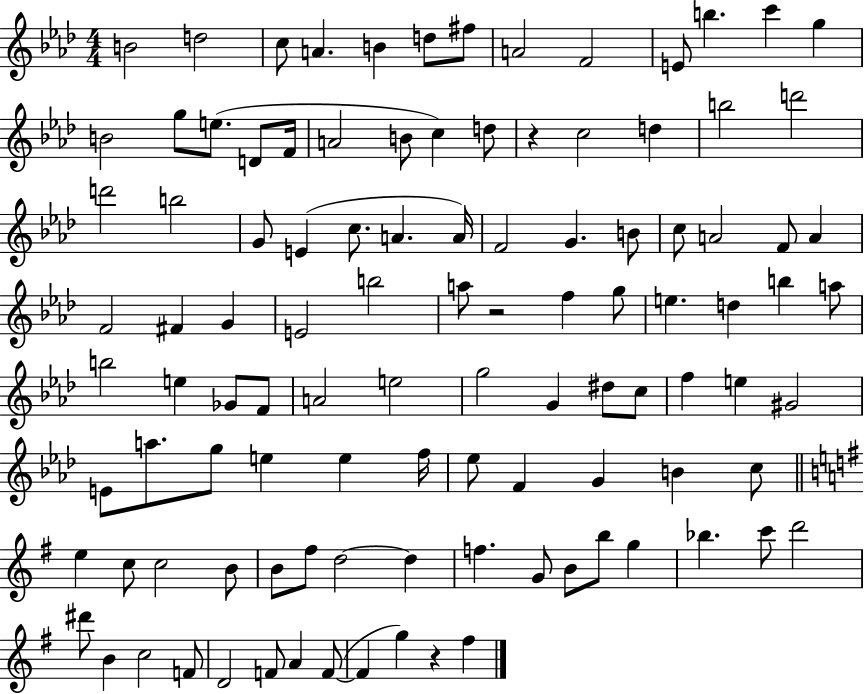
{
  \clef treble
  \numericTimeSignature
  \time 4/4
  \key aes \major
  b'2 d''2 | c''8 a'4. b'4 d''8 fis''8 | a'2 f'2 | e'8 b''4. c'''4 g''4 | \break b'2 g''8 e''8.( d'8 f'16 | a'2 b'8 c''4) d''8 | r4 c''2 d''4 | b''2 d'''2 | \break d'''2 b''2 | g'8 e'4( c''8. a'4. a'16) | f'2 g'4. b'8 | c''8 a'2 f'8 a'4 | \break f'2 fis'4 g'4 | e'2 b''2 | a''8 r2 f''4 g''8 | e''4. d''4 b''4 a''8 | \break b''2 e''4 ges'8 f'8 | a'2 e''2 | g''2 g'4 dis''8 c''8 | f''4 e''4 gis'2 | \break e'8 a''8. g''8 e''4 e''4 f''16 | ees''8 f'4 g'4 b'4 c''8 | \bar "||" \break \key g \major e''4 c''8 c''2 b'8 | b'8 fis''8 d''2~ d''4 | f''4. g'8 b'8 b''8 g''4 | bes''4. c'''8 d'''2 | \break dis'''8 b'4 c''2 f'8 | d'2 f'8 a'4 f'8~( | f'4 g''4) r4 fis''4 | \bar "|."
}